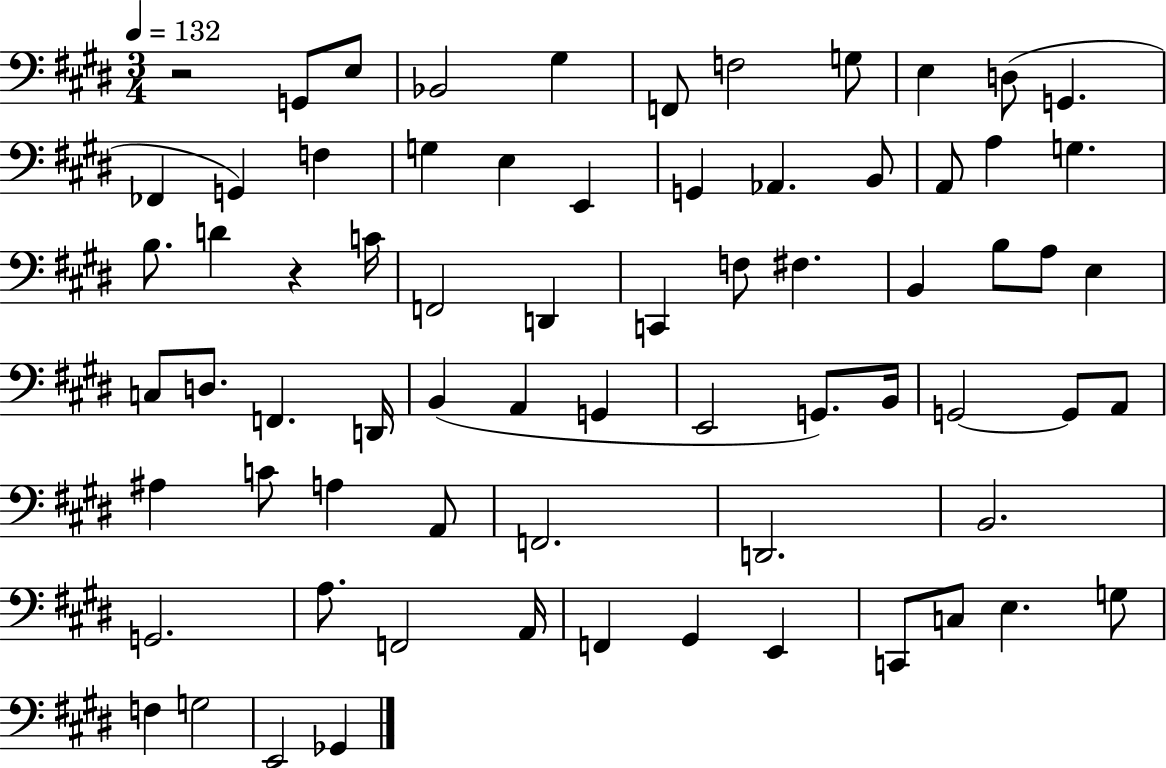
R/h G2/e E3/e Bb2/h G#3/q F2/e F3/h G3/e E3/q D3/e G2/q. Fb2/q G2/q F3/q G3/q E3/q E2/q G2/q Ab2/q. B2/e A2/e A3/q G3/q. B3/e. D4/q R/q C4/s F2/h D2/q C2/q F3/e F#3/q. B2/q B3/e A3/e E3/q C3/e D3/e. F2/q. D2/s B2/q A2/q G2/q E2/h G2/e. B2/s G2/h G2/e A2/e A#3/q C4/e A3/q A2/e F2/h. D2/h. B2/h. G2/h. A3/e. F2/h A2/s F2/q G#2/q E2/q C2/e C3/e E3/q. G3/e F3/q G3/h E2/h Gb2/q